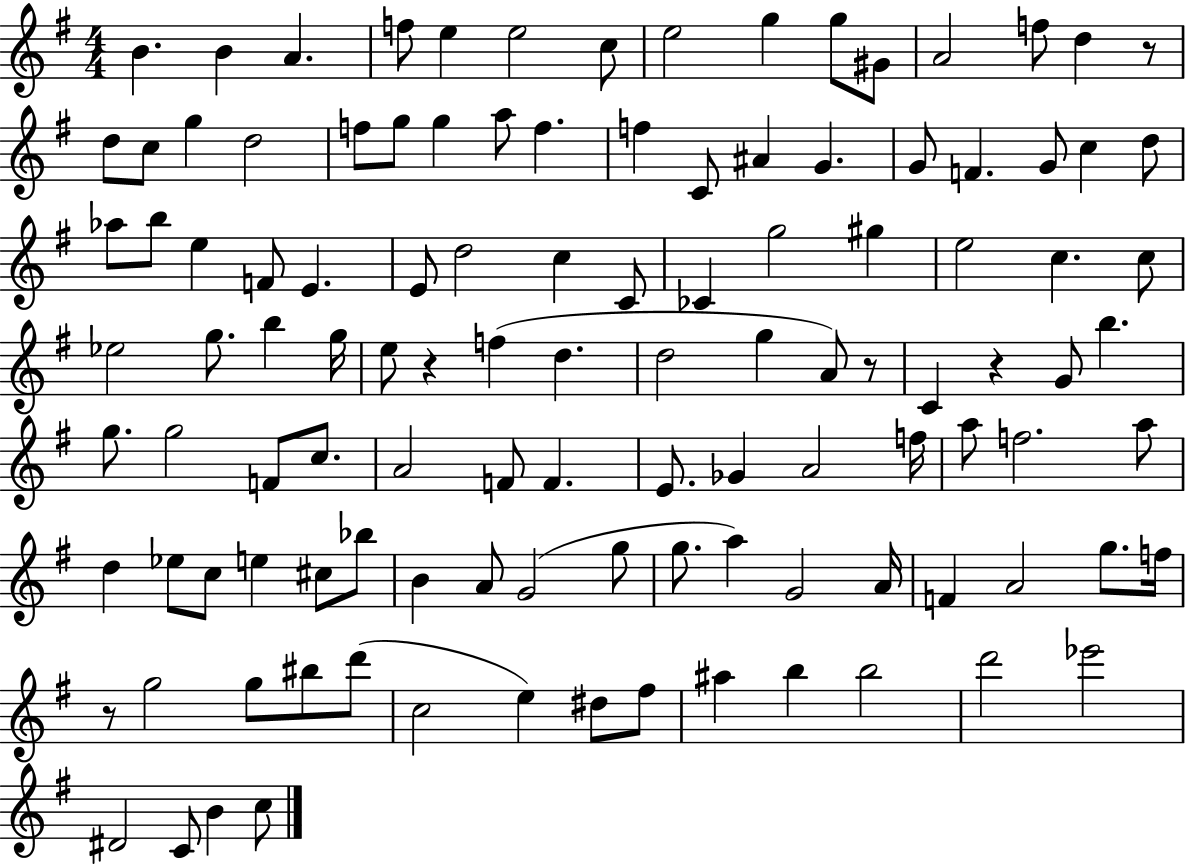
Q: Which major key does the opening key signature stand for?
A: G major